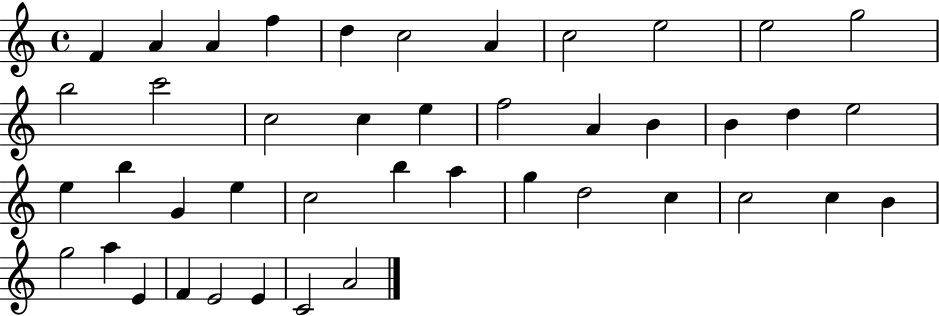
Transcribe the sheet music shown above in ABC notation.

X:1
T:
M:C
L:1/8
K:C
F2 A2 A2 f2 | d2 c4 A2 | c4 e4 | e4 g4 |
b4 c'4 | c4 c2 e2 | f4 A2 B2 | B2 d2 e4 |
e2 b2 G2 e2 | c4 b2 a2 | g2 d4 c2 | c4 c2 B2 |
g4 a2 E2 | F2 E4 E2 | C4 A4 |]